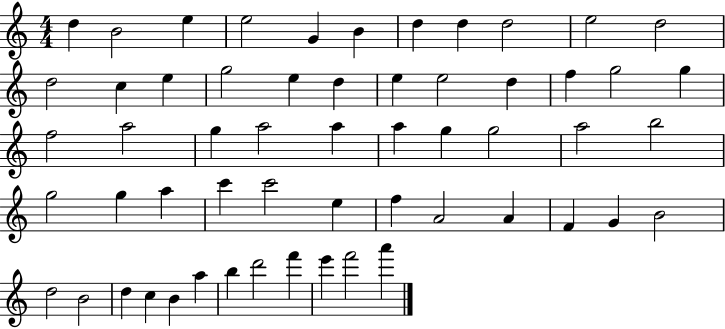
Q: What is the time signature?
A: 4/4